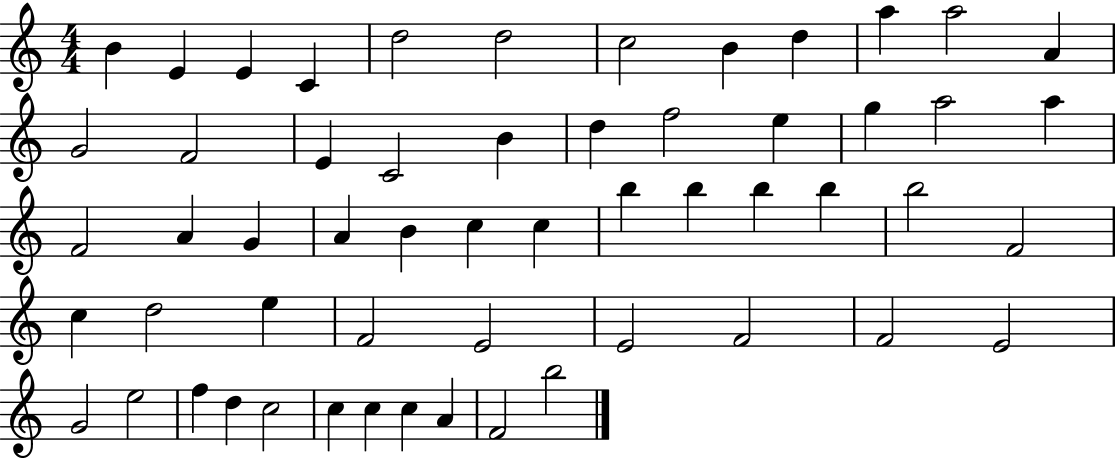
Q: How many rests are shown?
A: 0